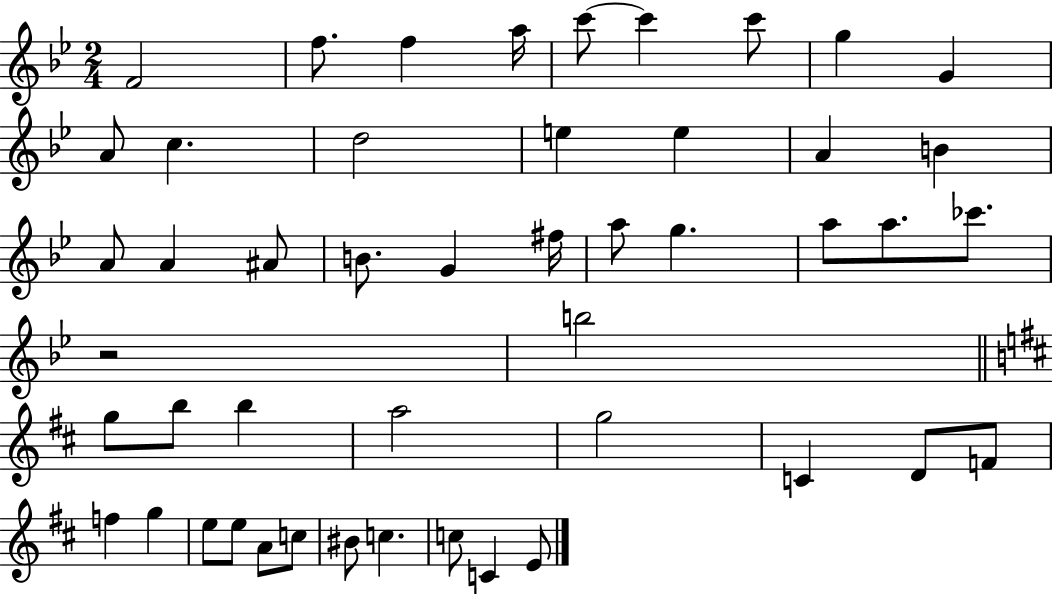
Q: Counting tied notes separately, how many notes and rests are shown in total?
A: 48